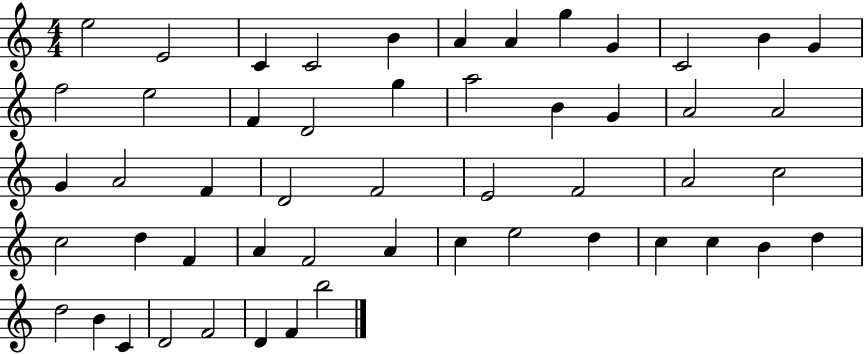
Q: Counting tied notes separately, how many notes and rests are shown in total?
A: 52